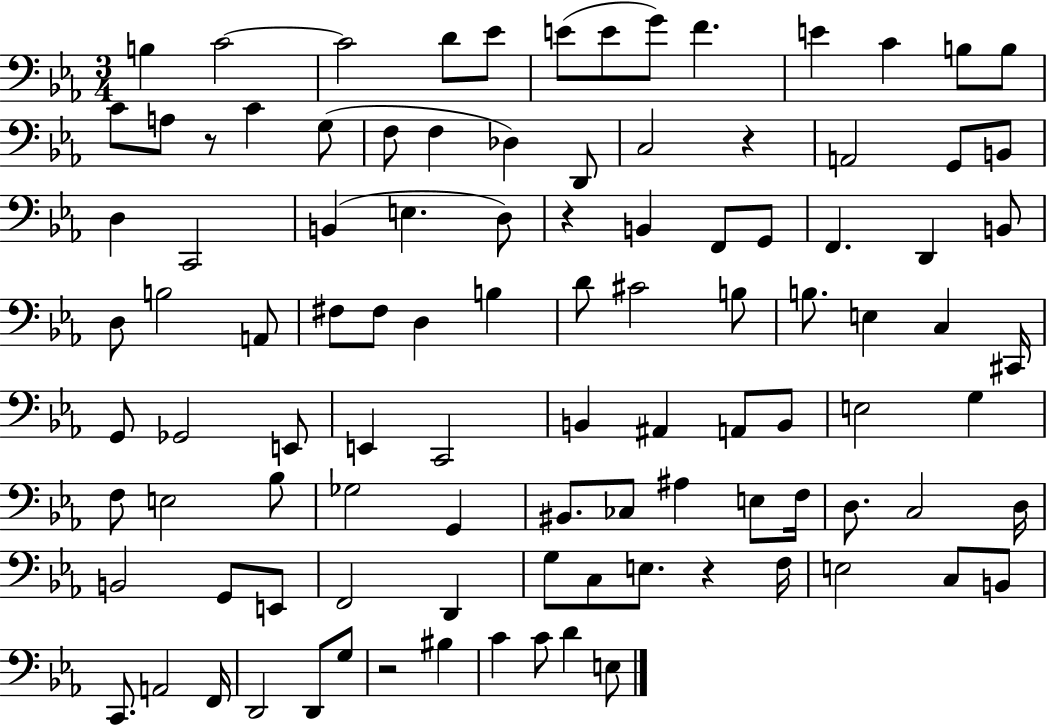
B3/q C4/h C4/h D4/e Eb4/e E4/e E4/e G4/e F4/q. E4/q C4/q B3/e B3/e C4/e A3/e R/e C4/q G3/e F3/e F3/q Db3/q D2/e C3/h R/q A2/h G2/e B2/e D3/q C2/h B2/q E3/q. D3/e R/q B2/q F2/e G2/e F2/q. D2/q B2/e D3/e B3/h A2/e F#3/e F#3/e D3/q B3/q D4/e C#4/h B3/e B3/e. E3/q C3/q C#2/s G2/e Gb2/h E2/e E2/q C2/h B2/q A#2/q A2/e B2/e E3/h G3/q F3/e E3/h Bb3/e Gb3/h G2/q B#2/e. Cb3/e A#3/q E3/e F3/s D3/e. C3/h D3/s B2/h G2/e E2/e F2/h D2/q G3/e C3/e E3/e. R/q F3/s E3/h C3/e B2/e C2/e. A2/h F2/s D2/h D2/e G3/e R/h B#3/q C4/q C4/e D4/q E3/e